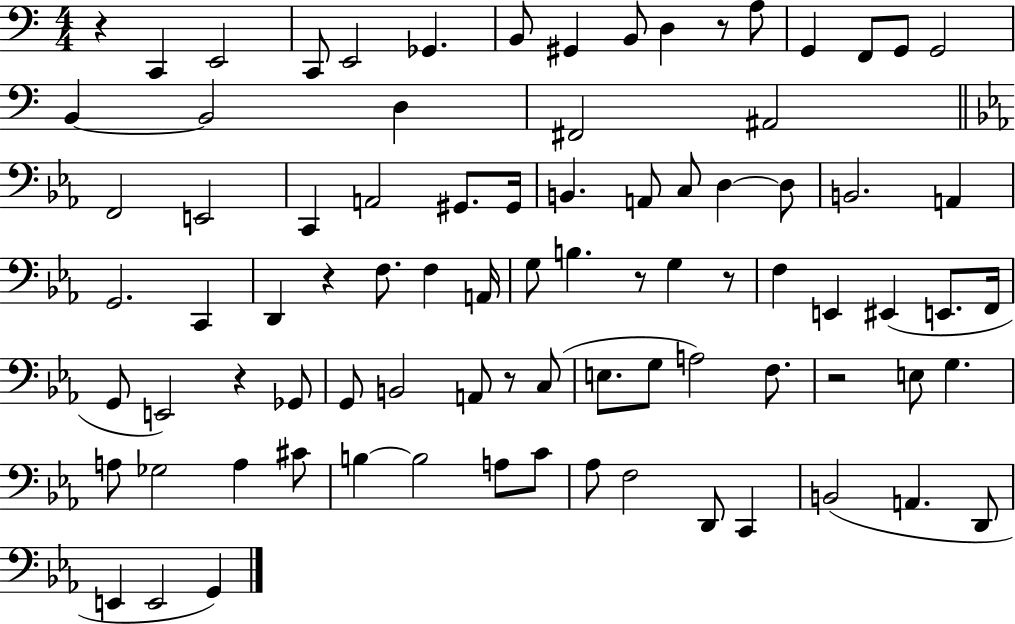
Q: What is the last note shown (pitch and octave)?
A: G2